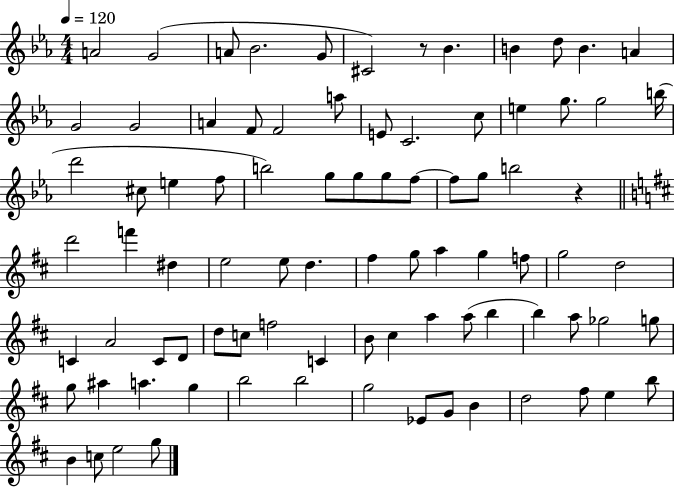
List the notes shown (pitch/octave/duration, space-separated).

A4/h G4/h A4/e Bb4/h. G4/e C#4/h R/e Bb4/q. B4/q D5/e B4/q. A4/q G4/h G4/h A4/q F4/e F4/h A5/e E4/e C4/h. C5/e E5/q G5/e. G5/h B5/s D6/h C#5/e E5/q F5/e B5/h G5/e G5/e G5/e F5/e F5/e G5/e B5/h R/q D6/h F6/q D#5/q E5/h E5/e D5/q. F#5/q G5/e A5/q G5/q F5/e G5/h D5/h C4/q A4/h C4/e D4/e D5/e C5/e F5/h C4/q B4/e C#5/q A5/q A5/e B5/q B5/q A5/e Gb5/h G5/e G5/e A#5/q A5/q. G5/q B5/h B5/h G5/h Eb4/e G4/e B4/q D5/h F#5/e E5/q B5/e B4/q C5/e E5/h G5/e